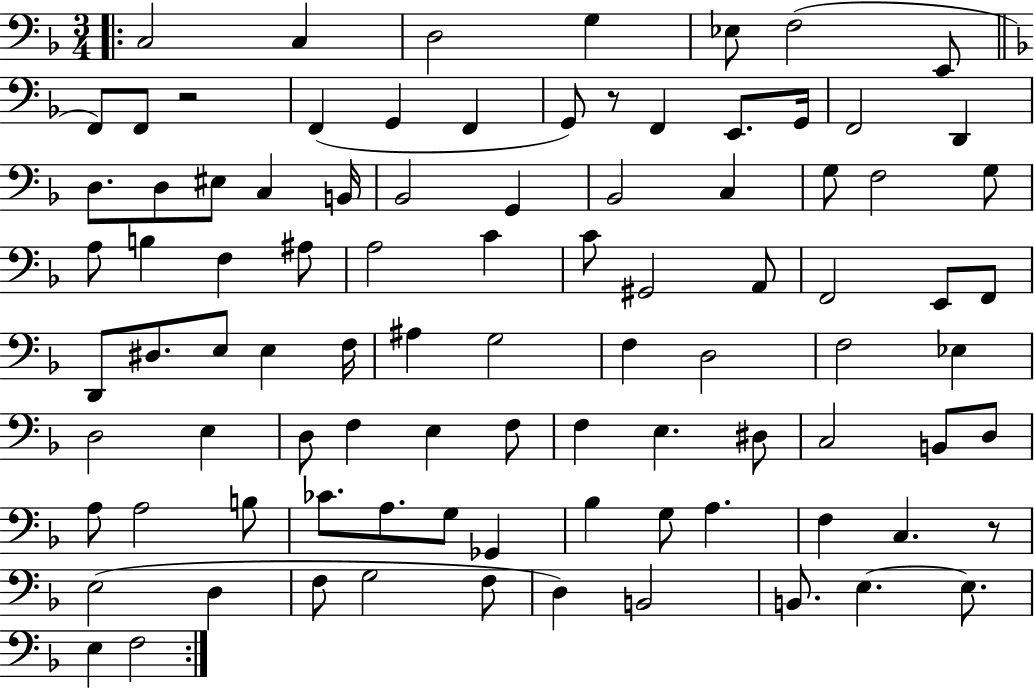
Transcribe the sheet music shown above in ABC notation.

X:1
T:
M:3/4
L:1/8
K:F clef=bass
|: C,4 C,2 | D,4 G,2 | _E, (F,4 =E,, ||
K:Dm clef=bass
F,,) F,, z4 | (F,,2 G,,2 F,,2 | G,,) z F,,2 E,,3/2 G,,/2 | F,,4 D,,2 |
D,3/2 D, ^E, C,2 =B,,/2 | B,,4 G,,2 | B,,4 C,2 | G, F,4 G, |
A, =B,2 F,2 ^A, | A,4 C2 | C ^G,,4 A,, | F,,4 E,, F,, |
D,, ^D,3/2 E, E,2 F,/2 | ^A,2 G,4 | F,2 D,4 | F,4 _E,2 |
D,4 E,2 | D, F,2 E,2 F, | F,2 E,3 ^D, | C,4 =B,, D, |
A, A,4 =B, | _C3/2 A,3/2 G, _G,,2 | B,2 G, A,3 | F,2 C,3 z |
(E,4 D,2 | F, G,4 F, | D,2) =B,,4 | =B,,3/2 E,3- E,3/2 |
E,2 F,4 :|